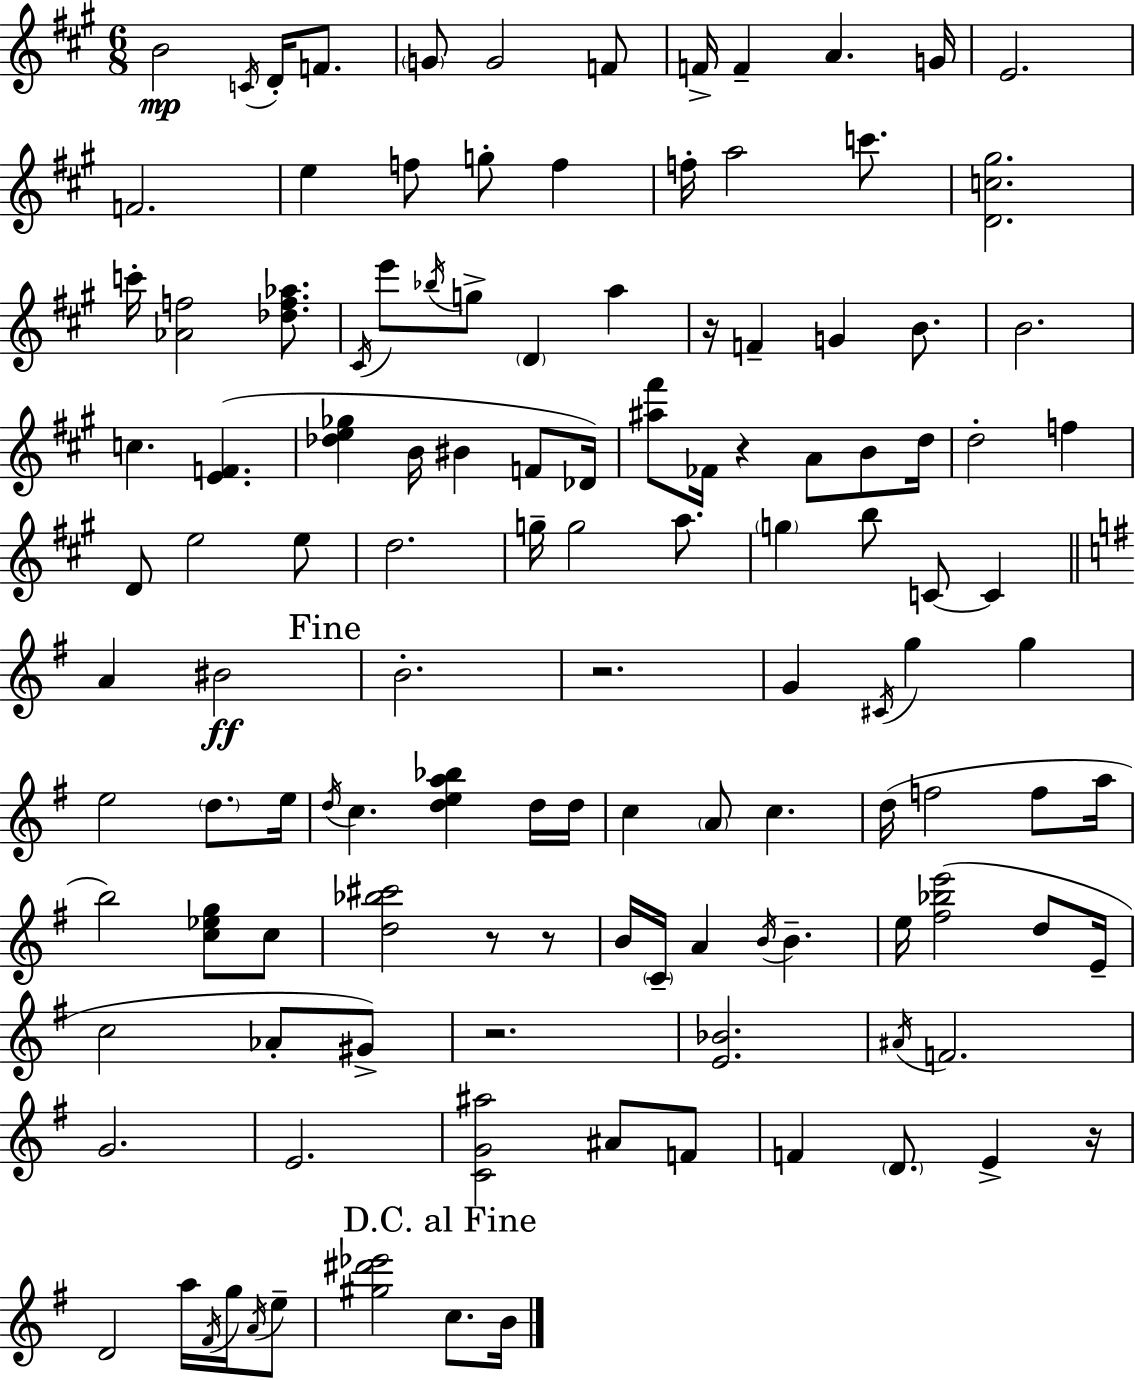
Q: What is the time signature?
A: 6/8